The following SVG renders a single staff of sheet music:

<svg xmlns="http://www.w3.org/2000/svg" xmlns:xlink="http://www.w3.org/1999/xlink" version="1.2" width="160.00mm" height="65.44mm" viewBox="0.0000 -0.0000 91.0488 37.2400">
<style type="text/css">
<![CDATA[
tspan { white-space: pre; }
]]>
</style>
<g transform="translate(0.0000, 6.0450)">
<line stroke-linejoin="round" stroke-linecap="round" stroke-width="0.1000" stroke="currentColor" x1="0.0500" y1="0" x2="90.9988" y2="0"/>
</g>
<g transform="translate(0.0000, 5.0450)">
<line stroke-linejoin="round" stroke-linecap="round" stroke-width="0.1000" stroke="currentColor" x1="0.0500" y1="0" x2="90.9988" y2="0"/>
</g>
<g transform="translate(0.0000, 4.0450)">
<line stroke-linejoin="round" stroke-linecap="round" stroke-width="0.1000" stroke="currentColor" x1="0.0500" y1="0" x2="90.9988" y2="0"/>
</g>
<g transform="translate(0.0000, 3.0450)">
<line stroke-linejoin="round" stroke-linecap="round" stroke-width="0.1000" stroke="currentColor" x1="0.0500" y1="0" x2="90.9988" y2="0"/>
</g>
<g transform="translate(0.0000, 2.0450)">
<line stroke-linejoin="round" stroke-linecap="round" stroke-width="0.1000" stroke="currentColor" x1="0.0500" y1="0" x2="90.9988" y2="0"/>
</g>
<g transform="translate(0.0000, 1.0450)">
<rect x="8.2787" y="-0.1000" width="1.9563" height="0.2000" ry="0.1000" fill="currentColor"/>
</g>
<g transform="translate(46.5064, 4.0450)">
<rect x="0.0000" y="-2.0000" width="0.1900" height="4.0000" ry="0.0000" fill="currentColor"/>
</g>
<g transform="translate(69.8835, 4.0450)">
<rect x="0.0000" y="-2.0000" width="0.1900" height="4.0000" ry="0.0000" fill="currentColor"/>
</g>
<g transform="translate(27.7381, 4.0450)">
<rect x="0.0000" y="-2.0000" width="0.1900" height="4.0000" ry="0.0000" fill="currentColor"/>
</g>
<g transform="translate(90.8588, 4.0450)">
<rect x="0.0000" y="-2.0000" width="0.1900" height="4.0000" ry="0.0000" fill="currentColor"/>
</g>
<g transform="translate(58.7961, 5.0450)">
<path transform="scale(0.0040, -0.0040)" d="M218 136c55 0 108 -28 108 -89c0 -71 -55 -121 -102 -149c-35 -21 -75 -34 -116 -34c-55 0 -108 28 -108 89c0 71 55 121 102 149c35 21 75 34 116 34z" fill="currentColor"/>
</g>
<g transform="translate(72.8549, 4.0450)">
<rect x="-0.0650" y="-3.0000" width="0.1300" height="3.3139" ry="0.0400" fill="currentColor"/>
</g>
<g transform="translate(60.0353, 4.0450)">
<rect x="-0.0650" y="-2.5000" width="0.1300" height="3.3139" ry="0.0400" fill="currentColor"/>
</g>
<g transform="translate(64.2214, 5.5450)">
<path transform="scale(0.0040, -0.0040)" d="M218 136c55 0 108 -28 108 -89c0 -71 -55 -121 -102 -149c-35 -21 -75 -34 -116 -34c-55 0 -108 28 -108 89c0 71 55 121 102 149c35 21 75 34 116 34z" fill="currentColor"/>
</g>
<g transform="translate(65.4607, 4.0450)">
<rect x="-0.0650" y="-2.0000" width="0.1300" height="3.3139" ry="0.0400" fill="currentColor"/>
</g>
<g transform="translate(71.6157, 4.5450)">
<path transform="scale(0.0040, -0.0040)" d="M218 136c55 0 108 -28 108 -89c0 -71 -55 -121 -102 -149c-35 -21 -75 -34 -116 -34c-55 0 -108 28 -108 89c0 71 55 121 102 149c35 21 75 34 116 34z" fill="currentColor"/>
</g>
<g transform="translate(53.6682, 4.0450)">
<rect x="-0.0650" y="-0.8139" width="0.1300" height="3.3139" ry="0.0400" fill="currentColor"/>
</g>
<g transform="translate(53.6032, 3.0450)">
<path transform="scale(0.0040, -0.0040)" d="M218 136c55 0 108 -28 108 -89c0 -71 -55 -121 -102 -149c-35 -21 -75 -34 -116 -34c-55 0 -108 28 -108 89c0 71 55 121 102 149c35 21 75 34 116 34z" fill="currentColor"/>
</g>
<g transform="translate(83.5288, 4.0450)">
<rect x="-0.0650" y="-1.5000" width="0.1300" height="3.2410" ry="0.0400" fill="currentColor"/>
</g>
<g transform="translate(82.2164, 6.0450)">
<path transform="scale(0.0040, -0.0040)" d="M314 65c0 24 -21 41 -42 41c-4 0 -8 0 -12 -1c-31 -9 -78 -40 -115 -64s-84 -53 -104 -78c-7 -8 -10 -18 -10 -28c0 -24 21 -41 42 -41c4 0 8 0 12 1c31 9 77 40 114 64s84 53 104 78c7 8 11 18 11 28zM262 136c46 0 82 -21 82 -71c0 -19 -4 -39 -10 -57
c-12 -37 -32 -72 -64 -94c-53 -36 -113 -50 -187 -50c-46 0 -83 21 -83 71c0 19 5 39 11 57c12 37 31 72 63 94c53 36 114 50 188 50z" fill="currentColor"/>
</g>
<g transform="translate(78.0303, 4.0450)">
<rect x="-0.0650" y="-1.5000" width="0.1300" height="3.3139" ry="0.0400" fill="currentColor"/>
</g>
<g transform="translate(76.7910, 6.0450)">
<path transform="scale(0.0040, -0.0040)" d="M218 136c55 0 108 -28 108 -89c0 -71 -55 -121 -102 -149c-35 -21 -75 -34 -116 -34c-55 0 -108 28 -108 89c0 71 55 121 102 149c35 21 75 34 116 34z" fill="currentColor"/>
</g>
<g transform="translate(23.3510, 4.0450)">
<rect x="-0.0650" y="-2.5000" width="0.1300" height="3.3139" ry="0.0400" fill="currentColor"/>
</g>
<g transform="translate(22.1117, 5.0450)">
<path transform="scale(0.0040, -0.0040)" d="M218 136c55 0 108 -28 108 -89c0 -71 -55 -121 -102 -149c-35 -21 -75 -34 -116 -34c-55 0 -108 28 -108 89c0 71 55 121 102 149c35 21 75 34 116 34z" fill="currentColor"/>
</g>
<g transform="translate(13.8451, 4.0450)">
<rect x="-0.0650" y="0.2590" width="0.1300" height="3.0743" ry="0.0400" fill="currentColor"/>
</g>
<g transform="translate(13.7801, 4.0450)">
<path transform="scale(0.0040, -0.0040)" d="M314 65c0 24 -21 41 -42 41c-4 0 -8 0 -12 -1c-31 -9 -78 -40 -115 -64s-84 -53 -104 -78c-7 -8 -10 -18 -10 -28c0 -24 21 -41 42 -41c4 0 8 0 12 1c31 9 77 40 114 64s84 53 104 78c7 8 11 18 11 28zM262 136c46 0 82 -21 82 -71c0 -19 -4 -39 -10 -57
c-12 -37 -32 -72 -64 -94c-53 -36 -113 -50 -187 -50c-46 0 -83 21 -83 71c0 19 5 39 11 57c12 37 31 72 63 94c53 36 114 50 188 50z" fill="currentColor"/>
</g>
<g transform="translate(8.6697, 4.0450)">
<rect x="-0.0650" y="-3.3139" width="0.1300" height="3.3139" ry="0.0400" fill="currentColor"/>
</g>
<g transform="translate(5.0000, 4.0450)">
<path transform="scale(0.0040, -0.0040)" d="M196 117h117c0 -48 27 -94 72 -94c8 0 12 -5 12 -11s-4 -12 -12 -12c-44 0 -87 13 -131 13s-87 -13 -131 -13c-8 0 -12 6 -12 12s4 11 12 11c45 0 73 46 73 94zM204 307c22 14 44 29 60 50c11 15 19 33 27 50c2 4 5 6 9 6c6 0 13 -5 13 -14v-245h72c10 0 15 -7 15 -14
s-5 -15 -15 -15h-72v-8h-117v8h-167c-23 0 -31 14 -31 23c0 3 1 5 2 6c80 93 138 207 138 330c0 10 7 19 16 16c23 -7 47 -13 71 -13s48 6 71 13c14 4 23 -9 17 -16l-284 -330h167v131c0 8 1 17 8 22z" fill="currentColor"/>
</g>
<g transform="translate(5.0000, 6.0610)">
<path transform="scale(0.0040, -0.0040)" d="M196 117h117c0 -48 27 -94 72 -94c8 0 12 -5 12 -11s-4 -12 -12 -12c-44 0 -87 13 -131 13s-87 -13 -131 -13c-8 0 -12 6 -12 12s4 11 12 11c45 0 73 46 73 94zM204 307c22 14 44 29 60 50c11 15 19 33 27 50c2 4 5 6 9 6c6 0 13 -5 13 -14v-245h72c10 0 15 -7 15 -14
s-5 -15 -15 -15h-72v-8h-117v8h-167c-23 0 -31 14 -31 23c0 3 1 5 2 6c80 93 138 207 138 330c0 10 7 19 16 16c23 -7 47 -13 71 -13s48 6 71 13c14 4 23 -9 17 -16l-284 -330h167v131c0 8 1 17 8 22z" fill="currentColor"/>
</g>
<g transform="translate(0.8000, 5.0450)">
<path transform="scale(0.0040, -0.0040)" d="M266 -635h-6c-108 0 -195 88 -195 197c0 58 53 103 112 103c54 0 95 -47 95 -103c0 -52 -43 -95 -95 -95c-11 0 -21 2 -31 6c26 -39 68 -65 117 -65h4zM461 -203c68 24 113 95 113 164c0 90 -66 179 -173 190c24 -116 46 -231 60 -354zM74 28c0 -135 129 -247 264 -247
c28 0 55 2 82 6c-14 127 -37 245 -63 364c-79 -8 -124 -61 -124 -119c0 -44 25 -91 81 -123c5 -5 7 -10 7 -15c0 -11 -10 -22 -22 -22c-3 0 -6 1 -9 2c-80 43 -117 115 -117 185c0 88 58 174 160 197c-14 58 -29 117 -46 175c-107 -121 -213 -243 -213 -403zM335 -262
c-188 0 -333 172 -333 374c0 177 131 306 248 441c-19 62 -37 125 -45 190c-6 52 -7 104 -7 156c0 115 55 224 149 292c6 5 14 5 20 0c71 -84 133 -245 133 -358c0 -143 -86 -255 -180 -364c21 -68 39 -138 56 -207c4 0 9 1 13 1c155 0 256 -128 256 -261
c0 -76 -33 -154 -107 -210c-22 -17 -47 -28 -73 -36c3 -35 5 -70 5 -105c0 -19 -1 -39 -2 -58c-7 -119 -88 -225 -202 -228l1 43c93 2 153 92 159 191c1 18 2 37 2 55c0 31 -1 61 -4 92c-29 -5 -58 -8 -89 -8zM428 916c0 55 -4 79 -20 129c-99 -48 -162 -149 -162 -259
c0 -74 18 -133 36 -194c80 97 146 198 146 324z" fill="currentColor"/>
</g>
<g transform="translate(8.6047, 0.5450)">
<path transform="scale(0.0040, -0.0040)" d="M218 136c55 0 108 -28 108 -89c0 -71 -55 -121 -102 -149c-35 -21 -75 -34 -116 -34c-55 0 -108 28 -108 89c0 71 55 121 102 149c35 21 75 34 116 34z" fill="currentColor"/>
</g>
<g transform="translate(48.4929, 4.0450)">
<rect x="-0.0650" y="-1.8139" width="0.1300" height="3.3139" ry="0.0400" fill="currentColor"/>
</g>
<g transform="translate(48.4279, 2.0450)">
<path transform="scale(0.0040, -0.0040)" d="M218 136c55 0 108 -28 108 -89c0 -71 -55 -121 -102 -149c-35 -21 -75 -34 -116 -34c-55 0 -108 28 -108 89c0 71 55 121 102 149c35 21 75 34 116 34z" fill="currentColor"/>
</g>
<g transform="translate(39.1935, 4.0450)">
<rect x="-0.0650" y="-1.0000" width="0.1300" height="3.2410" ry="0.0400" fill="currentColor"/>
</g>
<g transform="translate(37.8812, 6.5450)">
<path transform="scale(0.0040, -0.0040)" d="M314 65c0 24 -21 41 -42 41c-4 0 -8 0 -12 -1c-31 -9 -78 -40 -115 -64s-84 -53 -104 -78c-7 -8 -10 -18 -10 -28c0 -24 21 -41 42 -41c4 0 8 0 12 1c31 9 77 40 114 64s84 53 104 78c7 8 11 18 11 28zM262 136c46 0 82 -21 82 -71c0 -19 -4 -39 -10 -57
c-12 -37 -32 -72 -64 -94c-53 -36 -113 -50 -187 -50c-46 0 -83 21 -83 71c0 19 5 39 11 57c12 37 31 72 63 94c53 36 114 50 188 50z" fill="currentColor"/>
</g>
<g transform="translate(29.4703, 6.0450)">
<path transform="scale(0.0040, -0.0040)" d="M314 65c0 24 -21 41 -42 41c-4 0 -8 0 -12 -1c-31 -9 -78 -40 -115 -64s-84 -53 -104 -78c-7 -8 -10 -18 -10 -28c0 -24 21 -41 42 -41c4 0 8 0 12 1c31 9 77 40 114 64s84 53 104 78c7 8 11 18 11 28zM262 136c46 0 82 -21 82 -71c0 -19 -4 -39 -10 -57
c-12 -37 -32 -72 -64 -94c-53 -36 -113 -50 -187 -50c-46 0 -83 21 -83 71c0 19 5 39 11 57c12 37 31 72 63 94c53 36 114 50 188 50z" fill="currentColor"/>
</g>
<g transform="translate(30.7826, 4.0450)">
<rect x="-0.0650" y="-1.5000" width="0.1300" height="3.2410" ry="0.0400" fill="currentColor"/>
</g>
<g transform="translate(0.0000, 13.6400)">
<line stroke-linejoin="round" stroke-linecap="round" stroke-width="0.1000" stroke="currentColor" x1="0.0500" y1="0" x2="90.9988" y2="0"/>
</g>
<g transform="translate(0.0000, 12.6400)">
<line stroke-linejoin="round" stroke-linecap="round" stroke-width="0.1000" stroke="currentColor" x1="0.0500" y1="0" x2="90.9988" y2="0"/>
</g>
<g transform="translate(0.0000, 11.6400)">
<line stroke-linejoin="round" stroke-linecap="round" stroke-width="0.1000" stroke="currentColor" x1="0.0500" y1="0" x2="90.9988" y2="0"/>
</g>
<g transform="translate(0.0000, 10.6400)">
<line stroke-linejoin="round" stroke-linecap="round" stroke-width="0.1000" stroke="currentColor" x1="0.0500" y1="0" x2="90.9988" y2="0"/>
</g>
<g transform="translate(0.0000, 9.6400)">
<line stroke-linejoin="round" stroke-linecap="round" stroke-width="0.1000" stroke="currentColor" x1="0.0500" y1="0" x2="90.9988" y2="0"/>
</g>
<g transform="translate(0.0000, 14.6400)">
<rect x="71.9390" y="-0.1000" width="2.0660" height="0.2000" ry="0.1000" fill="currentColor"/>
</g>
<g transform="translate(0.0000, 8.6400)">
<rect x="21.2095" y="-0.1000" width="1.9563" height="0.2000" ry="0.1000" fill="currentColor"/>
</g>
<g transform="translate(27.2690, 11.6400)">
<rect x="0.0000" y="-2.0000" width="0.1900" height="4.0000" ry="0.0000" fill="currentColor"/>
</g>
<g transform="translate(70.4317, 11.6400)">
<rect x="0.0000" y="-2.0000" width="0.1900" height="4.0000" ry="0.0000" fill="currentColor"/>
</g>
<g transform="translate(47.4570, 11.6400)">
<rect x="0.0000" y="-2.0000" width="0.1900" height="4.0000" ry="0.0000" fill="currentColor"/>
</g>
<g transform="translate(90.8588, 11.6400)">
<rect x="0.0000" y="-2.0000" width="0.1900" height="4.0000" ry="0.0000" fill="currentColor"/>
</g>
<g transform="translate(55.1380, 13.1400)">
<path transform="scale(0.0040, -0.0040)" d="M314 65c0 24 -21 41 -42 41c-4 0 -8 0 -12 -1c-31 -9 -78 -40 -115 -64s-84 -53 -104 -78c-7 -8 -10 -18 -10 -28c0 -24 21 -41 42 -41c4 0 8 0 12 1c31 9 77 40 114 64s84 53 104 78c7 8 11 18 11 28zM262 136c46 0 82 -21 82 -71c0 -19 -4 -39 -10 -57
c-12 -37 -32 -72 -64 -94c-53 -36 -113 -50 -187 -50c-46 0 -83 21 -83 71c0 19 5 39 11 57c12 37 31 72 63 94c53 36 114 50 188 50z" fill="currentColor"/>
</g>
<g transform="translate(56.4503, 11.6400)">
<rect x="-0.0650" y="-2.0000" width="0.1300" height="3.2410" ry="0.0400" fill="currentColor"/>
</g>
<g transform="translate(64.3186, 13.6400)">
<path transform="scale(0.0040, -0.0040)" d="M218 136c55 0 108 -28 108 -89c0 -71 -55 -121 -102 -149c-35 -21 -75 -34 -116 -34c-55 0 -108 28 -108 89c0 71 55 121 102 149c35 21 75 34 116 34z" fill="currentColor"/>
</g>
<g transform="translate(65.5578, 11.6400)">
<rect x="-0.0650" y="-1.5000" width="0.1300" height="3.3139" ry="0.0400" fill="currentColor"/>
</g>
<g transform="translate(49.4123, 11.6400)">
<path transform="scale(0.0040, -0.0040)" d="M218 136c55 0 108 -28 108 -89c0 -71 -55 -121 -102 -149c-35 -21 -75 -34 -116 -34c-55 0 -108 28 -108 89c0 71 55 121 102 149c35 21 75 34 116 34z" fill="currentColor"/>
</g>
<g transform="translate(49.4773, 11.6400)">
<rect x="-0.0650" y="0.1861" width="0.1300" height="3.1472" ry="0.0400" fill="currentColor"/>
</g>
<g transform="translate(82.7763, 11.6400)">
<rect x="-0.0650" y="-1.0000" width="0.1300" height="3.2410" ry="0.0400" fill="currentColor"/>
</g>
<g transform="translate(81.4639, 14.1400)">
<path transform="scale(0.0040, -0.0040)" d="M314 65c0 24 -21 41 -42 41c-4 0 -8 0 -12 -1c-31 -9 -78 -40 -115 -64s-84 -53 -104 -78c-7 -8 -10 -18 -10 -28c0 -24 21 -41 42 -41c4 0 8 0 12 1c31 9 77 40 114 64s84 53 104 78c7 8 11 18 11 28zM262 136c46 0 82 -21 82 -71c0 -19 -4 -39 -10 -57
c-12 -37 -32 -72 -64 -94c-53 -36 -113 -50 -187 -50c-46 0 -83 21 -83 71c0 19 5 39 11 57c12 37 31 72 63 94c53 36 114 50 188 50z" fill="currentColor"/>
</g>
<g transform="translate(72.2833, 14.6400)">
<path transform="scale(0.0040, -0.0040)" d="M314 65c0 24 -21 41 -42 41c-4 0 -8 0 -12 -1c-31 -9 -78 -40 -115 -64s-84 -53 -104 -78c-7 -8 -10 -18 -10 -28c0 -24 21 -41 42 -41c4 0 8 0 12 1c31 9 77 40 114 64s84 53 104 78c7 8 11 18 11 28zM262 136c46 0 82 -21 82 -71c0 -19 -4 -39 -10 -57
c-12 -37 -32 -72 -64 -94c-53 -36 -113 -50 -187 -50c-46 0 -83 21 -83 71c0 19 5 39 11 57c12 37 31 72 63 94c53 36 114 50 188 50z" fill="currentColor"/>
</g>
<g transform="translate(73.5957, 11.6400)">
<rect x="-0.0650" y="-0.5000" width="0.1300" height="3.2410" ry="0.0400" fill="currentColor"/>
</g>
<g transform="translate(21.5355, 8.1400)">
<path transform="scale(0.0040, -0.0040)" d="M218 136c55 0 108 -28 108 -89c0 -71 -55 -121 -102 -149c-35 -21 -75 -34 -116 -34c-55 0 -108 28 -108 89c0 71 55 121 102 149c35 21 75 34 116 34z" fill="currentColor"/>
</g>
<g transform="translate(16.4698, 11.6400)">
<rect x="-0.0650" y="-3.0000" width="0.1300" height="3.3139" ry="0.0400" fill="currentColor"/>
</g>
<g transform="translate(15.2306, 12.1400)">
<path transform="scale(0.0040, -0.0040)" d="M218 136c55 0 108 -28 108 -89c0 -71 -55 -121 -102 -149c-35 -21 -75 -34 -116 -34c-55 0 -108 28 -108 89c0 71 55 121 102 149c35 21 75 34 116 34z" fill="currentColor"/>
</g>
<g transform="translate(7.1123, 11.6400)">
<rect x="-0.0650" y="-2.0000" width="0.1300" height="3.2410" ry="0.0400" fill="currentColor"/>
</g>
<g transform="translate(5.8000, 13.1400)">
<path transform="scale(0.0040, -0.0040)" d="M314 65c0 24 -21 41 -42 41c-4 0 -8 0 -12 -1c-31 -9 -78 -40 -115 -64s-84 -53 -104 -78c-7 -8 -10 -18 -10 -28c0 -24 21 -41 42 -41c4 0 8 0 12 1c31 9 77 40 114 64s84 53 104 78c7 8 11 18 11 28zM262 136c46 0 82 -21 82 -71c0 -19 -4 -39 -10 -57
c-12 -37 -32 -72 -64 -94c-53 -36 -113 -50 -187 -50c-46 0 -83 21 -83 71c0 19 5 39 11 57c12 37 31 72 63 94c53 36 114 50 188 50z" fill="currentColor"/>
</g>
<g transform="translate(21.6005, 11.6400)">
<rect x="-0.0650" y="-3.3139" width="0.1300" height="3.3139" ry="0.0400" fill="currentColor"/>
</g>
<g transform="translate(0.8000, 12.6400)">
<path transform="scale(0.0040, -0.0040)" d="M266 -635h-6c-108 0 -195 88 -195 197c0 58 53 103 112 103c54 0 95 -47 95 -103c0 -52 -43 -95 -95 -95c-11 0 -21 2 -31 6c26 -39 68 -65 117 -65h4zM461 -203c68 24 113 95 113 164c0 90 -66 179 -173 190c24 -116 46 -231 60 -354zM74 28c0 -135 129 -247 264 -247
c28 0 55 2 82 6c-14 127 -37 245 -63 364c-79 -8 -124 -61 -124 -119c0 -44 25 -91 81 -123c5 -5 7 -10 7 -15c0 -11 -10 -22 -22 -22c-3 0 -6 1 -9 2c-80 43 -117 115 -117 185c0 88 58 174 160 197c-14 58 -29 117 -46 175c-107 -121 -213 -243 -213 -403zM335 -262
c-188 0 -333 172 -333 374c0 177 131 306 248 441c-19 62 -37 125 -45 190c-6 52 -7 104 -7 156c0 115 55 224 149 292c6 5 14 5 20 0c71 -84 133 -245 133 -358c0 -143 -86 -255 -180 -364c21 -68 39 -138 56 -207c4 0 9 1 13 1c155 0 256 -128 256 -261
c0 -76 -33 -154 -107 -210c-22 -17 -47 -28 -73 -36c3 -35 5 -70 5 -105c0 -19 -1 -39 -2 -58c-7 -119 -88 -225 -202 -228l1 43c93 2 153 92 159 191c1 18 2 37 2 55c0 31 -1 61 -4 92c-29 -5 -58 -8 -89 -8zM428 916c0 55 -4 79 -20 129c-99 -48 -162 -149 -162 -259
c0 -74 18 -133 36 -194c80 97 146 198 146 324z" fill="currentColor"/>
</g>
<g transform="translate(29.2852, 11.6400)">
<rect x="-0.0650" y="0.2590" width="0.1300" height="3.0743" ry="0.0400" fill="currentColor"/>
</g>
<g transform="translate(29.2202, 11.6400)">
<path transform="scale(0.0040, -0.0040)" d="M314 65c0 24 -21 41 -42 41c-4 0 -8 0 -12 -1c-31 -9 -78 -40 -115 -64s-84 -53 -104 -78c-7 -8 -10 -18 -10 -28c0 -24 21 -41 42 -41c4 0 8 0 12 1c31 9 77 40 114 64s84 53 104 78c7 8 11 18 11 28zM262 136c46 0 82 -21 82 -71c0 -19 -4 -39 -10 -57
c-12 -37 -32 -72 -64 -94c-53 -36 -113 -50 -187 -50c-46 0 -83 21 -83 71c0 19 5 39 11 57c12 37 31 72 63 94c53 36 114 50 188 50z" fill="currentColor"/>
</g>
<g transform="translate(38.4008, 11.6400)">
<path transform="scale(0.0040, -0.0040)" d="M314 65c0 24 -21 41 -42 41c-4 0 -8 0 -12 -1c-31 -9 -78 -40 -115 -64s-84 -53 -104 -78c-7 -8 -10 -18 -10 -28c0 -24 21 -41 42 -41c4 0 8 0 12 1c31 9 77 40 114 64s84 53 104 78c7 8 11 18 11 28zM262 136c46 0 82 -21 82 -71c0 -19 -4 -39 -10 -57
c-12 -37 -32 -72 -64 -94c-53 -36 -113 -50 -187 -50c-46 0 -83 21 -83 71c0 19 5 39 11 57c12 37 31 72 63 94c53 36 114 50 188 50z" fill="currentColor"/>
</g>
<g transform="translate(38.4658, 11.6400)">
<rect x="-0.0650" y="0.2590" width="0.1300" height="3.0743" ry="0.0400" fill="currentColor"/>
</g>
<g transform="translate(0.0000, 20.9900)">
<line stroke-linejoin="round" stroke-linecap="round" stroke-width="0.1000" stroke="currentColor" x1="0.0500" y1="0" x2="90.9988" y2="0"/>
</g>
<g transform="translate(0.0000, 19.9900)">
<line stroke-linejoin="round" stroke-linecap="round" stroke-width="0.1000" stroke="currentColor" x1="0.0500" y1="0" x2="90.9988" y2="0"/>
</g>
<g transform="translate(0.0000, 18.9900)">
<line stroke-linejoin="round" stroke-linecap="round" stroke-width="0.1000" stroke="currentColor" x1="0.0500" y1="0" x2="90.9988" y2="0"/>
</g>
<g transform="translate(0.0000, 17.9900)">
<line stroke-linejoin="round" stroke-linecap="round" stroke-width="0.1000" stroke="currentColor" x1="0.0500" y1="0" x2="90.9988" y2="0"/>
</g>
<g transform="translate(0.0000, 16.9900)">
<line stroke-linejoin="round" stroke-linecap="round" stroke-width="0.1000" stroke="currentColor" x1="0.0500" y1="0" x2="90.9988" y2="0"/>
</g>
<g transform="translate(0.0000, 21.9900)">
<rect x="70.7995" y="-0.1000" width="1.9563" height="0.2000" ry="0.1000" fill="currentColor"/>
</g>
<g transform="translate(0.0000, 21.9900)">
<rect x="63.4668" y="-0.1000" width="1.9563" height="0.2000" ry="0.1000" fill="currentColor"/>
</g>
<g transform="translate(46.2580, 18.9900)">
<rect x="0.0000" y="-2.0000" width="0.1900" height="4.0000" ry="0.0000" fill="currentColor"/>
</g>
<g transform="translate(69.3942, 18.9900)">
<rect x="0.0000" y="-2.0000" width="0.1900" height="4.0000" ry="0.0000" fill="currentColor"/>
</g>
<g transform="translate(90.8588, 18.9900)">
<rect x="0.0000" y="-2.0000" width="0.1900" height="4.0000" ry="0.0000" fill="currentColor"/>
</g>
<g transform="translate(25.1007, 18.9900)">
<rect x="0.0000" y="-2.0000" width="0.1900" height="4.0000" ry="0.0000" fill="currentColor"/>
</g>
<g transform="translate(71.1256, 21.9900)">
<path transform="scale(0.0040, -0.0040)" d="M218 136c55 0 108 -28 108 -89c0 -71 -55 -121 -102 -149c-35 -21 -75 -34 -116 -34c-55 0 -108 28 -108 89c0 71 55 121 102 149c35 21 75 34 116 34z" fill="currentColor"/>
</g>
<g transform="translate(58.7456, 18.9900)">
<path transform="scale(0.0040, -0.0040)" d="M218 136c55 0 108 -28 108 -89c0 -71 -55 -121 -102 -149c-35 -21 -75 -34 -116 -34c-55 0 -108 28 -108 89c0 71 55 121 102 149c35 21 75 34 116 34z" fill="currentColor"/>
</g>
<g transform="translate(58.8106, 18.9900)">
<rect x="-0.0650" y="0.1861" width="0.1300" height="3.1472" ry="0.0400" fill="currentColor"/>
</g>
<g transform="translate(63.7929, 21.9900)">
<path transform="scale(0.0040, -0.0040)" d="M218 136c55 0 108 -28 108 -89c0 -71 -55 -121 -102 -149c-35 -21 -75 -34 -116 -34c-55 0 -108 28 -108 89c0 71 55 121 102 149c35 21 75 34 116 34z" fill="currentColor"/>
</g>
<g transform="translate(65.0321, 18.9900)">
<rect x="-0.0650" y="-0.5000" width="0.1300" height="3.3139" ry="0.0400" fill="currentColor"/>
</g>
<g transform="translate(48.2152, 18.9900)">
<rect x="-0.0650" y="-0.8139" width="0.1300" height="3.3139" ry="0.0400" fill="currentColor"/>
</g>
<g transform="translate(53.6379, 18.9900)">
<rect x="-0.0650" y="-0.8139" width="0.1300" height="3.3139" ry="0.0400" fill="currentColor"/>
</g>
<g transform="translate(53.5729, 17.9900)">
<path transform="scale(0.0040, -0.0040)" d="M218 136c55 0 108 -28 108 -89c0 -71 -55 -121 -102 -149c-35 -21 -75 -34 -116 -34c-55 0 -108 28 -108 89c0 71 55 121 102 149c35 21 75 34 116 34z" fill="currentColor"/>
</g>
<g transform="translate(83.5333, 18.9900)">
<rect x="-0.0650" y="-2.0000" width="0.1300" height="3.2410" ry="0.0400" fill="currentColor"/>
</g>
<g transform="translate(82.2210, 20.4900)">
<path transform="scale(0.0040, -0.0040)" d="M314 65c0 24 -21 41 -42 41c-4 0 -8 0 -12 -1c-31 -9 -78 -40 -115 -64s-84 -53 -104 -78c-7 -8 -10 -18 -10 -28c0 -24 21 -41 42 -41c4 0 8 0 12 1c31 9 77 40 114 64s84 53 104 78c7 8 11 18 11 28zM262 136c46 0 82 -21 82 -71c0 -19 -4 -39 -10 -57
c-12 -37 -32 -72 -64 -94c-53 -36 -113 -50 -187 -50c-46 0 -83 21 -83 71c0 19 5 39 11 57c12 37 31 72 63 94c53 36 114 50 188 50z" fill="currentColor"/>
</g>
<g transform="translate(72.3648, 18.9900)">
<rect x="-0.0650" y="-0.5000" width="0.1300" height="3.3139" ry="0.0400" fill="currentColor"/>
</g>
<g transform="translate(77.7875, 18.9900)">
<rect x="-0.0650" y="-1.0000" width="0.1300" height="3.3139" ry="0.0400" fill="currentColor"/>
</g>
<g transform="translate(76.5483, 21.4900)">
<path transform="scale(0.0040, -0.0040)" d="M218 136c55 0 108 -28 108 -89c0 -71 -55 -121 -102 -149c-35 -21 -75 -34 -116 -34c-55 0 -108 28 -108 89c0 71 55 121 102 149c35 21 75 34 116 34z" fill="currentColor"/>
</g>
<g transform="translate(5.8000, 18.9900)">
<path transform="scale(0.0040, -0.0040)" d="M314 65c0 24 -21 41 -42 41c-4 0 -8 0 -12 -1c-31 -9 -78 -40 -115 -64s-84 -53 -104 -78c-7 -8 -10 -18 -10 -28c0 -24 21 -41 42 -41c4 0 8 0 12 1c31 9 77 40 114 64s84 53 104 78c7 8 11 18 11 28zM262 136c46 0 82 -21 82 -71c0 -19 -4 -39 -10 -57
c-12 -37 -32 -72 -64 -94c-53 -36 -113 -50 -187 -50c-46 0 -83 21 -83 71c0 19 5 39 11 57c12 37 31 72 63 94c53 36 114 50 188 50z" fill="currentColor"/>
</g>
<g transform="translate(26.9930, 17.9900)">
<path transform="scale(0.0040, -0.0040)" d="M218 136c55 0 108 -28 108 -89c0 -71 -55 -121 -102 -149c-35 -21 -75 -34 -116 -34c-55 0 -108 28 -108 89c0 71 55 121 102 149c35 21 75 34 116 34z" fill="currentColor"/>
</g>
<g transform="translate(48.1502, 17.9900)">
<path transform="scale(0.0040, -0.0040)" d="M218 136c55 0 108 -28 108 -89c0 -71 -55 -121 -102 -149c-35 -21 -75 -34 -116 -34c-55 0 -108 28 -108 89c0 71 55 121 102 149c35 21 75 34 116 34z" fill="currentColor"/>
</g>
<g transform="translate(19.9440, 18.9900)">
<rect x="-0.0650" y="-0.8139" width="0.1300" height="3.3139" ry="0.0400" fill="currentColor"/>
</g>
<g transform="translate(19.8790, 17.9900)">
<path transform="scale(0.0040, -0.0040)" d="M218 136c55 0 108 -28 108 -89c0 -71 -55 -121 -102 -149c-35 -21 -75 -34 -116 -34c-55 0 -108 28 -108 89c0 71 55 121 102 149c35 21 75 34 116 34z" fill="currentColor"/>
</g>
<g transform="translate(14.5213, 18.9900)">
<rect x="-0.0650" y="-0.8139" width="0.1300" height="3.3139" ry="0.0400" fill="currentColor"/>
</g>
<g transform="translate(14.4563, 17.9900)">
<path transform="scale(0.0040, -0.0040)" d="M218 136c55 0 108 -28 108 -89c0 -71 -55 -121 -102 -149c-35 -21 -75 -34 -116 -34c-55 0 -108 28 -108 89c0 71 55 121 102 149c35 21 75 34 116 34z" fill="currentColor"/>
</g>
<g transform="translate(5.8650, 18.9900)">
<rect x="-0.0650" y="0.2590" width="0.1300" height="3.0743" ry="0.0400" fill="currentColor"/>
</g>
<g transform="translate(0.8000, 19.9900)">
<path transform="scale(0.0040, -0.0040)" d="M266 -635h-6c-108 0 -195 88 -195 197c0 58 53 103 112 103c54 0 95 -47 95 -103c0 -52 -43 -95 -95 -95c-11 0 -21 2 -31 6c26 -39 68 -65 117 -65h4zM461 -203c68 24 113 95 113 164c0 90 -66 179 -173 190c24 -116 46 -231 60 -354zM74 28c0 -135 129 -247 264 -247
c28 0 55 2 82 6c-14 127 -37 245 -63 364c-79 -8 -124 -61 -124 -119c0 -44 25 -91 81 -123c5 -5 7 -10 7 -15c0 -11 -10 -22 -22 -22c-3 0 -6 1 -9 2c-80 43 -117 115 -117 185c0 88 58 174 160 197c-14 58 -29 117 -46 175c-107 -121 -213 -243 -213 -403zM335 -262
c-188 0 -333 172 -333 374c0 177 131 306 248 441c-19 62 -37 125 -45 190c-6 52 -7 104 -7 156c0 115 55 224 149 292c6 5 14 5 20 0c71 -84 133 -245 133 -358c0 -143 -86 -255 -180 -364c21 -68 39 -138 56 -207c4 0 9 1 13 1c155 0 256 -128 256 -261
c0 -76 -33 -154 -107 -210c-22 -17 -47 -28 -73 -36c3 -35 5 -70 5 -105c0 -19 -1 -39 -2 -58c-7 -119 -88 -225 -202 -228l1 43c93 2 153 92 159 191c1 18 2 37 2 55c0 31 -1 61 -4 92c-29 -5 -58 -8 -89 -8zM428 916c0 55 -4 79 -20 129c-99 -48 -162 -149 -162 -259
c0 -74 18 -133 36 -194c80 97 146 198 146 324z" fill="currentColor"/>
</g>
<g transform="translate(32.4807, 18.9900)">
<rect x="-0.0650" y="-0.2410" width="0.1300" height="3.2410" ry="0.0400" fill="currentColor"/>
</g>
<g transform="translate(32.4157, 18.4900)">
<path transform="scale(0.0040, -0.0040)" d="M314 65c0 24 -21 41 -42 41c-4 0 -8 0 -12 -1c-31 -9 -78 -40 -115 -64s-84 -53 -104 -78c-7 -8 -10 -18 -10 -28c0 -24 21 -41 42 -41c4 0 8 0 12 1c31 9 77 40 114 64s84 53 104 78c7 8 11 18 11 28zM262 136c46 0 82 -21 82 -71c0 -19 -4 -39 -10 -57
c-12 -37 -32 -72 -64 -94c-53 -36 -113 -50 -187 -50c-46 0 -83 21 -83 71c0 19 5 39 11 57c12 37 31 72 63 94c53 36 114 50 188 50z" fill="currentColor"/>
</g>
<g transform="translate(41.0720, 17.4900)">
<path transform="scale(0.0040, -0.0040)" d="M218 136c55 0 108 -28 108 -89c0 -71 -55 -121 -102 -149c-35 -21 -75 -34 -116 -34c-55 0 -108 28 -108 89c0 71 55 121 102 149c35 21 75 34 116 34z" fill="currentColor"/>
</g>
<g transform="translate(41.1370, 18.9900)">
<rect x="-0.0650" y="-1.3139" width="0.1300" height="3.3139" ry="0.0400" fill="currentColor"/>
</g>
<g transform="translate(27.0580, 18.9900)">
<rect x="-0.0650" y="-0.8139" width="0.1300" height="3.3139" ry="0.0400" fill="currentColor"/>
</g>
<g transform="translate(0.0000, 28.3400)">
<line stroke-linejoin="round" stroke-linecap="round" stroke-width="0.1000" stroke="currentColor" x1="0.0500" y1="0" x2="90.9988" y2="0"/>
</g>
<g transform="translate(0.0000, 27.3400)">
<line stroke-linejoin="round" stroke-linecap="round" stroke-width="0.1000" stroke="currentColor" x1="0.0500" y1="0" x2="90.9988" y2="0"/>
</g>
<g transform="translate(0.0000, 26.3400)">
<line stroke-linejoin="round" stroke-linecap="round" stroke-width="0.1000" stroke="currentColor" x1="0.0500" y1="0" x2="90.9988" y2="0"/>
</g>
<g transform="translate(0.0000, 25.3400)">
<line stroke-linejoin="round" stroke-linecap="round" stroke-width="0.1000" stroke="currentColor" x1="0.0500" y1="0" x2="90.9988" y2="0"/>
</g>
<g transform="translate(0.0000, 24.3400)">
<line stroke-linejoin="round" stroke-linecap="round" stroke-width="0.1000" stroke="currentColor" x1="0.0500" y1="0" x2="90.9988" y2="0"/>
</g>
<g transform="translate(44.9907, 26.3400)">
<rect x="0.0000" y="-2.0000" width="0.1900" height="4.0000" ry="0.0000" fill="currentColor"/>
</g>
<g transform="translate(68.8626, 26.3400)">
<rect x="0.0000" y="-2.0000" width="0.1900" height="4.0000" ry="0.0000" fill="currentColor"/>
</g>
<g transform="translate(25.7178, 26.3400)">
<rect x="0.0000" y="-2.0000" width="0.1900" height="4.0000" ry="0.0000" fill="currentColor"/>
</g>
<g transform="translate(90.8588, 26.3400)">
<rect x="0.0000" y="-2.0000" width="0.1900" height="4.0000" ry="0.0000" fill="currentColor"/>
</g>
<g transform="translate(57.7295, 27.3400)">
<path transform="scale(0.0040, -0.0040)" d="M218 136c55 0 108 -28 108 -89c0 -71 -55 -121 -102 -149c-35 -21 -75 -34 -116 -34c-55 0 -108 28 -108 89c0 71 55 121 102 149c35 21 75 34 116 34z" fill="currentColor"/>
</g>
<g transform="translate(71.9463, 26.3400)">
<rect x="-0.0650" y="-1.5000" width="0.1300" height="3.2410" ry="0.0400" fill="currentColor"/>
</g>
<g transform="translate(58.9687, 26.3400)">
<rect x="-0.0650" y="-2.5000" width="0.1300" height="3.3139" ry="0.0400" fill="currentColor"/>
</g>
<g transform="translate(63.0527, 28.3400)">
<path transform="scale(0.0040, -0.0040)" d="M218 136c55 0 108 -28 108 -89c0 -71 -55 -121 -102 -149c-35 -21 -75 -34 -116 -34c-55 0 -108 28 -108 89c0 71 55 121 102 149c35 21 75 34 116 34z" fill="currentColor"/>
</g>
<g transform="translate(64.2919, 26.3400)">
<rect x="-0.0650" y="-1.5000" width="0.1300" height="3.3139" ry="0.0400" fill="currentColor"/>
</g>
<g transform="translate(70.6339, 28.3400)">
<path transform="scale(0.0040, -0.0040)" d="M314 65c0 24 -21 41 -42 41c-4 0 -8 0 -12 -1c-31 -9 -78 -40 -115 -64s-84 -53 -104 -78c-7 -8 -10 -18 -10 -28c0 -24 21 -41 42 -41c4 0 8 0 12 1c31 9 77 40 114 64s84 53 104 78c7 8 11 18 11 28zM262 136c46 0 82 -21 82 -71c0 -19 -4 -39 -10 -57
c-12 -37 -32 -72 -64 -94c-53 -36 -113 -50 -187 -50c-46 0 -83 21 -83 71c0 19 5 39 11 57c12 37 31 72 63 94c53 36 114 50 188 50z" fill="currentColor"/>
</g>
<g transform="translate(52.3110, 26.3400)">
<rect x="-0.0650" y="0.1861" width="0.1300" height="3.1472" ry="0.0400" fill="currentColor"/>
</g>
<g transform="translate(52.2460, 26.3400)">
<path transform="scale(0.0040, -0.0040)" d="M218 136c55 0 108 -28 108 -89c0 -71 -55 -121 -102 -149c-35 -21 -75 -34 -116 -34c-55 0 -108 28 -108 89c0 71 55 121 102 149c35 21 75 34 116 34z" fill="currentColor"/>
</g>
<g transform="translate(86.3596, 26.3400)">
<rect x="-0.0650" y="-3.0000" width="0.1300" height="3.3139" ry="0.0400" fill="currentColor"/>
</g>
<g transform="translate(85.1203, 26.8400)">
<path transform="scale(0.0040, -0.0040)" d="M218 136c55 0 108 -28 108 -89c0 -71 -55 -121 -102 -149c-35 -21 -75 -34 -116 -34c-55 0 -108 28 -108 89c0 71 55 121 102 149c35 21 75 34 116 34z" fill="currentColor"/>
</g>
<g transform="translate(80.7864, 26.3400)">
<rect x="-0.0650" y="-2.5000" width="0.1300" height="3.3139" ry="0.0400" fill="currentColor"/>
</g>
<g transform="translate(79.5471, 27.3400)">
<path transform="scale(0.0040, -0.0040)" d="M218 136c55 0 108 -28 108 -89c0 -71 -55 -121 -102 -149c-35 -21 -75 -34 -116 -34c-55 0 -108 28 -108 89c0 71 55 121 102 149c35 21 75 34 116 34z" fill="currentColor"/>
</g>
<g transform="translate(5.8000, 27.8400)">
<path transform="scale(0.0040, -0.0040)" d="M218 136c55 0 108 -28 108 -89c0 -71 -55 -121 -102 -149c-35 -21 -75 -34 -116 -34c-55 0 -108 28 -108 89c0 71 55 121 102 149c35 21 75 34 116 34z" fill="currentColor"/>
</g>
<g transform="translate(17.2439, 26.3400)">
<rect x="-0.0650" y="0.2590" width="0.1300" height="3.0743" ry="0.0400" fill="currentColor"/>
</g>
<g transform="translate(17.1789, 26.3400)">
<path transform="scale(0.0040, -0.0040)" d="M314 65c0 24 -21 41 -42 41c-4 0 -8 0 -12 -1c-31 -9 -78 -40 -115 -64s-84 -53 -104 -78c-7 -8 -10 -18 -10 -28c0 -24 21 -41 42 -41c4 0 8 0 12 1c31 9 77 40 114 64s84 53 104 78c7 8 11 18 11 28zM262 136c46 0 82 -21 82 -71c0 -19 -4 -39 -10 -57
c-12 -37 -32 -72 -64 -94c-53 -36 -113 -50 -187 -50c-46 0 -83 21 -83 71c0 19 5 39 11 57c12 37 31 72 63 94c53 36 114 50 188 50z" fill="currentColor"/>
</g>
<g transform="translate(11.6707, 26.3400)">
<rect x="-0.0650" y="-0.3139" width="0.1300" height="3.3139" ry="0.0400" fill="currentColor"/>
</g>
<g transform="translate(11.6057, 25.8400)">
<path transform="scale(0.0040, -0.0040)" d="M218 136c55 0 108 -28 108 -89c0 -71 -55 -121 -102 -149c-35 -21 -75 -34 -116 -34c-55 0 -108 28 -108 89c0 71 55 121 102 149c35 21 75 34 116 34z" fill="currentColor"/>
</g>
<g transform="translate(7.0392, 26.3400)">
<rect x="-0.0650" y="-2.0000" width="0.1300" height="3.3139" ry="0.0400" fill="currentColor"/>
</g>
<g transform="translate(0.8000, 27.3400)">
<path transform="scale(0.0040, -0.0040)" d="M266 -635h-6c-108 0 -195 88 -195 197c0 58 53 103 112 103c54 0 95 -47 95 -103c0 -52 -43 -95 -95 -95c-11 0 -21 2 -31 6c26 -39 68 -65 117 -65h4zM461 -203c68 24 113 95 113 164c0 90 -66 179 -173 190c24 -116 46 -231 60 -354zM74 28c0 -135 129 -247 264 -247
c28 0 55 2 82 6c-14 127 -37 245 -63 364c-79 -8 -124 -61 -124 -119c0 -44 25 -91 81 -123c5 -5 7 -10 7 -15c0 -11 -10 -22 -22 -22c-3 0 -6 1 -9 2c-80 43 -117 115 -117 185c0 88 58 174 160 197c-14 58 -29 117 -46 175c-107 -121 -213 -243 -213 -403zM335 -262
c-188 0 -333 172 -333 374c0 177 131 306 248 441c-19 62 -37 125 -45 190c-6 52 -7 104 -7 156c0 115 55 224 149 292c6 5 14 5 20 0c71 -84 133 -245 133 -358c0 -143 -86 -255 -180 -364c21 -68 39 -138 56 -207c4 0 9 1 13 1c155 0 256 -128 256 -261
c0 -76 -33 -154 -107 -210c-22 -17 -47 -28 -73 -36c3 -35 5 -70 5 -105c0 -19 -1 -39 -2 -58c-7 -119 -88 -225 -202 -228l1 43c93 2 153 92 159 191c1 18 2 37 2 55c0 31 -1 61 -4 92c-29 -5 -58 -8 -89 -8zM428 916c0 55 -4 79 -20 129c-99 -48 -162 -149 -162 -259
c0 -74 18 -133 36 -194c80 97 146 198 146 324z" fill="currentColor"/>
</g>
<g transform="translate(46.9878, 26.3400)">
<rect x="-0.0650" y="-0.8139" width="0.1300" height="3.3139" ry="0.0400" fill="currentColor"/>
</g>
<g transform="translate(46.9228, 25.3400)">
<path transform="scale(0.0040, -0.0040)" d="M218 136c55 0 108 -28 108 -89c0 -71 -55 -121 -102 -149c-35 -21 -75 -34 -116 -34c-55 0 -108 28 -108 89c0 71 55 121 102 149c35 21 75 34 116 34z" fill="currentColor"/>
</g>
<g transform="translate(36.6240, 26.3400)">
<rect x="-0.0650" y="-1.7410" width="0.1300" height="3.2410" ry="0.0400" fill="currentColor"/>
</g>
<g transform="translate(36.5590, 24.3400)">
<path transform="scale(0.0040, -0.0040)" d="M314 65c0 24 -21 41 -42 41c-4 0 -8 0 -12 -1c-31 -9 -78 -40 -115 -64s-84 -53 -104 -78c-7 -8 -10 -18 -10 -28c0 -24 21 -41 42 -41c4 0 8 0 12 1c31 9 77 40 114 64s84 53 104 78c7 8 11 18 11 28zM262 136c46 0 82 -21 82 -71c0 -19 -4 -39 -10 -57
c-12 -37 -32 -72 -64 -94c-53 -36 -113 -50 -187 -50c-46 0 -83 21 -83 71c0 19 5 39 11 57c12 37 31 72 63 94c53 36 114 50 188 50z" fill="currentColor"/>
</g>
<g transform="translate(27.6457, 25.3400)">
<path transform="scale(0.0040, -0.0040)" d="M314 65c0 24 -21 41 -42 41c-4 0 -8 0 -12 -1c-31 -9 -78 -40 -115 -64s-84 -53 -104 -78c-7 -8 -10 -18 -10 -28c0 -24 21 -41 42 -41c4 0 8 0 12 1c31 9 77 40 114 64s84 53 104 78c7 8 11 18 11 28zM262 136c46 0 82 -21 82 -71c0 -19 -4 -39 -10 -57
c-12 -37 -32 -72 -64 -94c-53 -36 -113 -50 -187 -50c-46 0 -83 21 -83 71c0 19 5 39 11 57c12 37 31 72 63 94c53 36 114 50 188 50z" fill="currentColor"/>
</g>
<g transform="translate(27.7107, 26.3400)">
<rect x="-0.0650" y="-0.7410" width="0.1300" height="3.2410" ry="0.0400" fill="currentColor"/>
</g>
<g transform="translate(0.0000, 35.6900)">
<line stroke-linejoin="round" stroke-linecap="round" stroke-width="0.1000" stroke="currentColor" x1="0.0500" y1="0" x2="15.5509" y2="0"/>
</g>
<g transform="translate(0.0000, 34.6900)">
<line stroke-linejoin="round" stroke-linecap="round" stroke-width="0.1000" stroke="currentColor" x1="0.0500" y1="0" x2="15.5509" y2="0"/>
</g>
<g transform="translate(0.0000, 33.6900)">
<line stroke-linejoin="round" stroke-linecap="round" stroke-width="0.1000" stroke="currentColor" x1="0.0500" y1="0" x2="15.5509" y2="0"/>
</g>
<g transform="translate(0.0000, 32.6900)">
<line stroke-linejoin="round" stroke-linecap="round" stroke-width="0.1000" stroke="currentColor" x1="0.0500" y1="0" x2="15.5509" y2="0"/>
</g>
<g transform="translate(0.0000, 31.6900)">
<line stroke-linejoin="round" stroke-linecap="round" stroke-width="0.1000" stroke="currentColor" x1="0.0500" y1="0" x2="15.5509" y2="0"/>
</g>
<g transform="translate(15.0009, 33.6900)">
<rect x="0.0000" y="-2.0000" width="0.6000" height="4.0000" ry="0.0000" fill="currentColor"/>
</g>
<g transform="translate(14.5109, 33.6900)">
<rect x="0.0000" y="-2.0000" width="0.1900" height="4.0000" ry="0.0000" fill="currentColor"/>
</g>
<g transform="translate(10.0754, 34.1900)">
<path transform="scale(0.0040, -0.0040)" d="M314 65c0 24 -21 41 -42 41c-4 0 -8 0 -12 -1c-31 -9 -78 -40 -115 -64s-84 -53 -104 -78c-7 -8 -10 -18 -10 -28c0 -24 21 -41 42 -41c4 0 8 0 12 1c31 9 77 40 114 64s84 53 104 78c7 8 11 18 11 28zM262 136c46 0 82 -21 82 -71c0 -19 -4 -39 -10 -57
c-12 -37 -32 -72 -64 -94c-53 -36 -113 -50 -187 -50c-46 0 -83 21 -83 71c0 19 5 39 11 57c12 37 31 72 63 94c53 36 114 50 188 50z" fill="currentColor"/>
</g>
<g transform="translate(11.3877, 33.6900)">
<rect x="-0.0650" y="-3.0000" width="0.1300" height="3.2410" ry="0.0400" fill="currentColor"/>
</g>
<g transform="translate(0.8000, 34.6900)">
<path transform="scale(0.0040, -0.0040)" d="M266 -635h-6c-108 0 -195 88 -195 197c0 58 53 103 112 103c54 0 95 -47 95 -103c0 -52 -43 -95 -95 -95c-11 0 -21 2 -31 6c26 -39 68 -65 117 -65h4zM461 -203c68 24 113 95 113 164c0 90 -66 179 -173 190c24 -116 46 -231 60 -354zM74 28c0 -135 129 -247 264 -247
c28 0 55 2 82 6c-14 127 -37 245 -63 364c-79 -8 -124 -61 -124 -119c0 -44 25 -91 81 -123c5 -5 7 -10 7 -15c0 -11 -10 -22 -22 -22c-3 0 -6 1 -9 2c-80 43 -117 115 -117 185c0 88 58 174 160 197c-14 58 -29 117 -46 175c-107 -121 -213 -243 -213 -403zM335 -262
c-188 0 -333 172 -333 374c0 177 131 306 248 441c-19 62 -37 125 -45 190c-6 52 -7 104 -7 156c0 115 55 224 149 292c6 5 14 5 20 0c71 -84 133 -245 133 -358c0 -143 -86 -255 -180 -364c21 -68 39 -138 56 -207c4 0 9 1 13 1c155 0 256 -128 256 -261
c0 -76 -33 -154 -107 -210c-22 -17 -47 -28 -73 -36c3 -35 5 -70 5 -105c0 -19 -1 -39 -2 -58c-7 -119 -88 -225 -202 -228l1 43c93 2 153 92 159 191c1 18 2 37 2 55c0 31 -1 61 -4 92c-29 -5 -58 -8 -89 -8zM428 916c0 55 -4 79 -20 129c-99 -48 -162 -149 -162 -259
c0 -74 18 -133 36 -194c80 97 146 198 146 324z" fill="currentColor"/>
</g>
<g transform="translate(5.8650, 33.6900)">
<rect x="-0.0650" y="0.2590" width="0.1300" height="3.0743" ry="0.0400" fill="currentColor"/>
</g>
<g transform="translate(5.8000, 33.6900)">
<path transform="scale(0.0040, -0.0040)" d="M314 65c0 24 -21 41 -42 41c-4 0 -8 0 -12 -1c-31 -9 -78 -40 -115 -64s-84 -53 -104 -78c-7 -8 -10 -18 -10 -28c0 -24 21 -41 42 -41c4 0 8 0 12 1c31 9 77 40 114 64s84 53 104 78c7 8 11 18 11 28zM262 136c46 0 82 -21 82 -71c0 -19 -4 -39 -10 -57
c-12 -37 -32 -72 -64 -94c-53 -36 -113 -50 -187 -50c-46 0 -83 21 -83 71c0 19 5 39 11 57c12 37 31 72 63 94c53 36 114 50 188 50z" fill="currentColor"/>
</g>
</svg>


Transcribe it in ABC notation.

X:1
T:
M:4/4
L:1/8
K:C
b2 B4 G2 | E4 D4 | f2 d2 G2 F2 | A2 E2 E4 |
F4 A2 b2 | B4 B4 | B2 F4 E2 | C4 D4 |
B4 d2 d2 | d2 c4 e2 | d2 d2 B2 C2 | C2 D2 F4 |
F2 c2 B4 | d4 f4 | d2 B2 G2 E2 | E4 G2 A2 |
B4 A4 |]